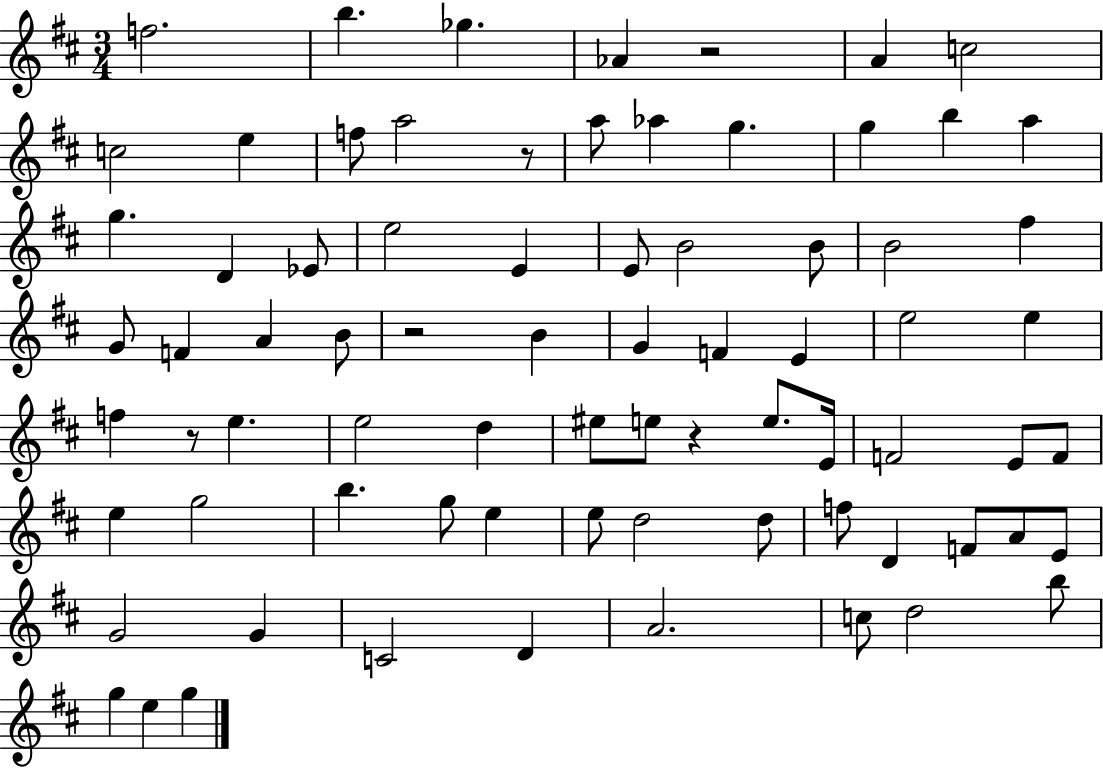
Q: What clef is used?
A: treble